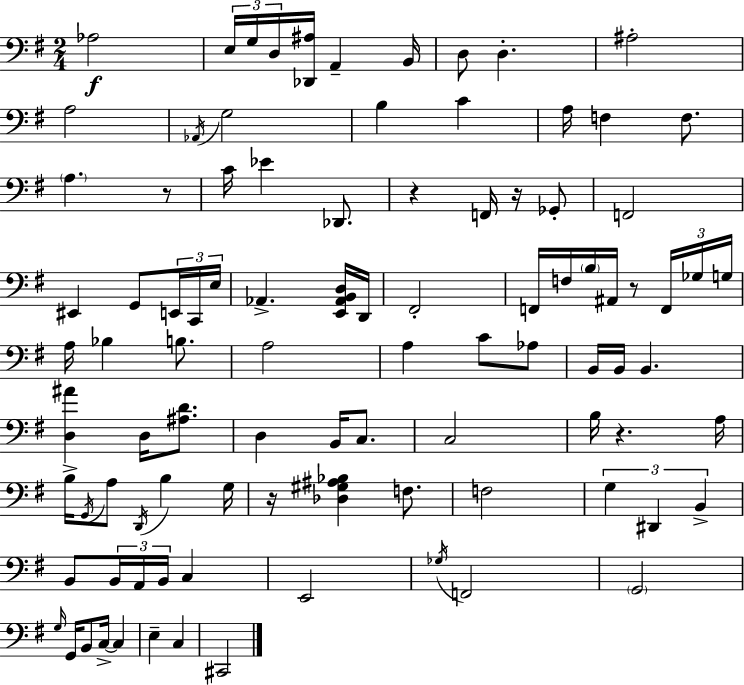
{
  \clef bass
  \numericTimeSignature
  \time 2/4
  \key g \major
  aes2\f | \tuplet 3/2 { e16 g16 d16 } <des, ais>16 a,4-- b,16 | d8 d4.-. | ais2-. | \break a2 | \acciaccatura { aes,16 } g2 | b4 c'4 | a16 f4 f8. | \break \parenthesize a4. r8 | c'16 ees'4 des,8. | r4 f,16 r16 ges,8-. | f,2 | \break eis,4 g,8 \tuplet 3/2 { e,16 c,16 e16 } | aes,4.-> <e, aes, b, d>16 d,16 | fis,2-. | f,16 f16 \parenthesize b16 ais,16 r8 \tuplet 3/2 { f,16 ges16 g16 } | \break a16 bes4 b8. | a2 | a4 c'8 aes8 | b,16 b,16 b,4. | \break <d ais'>4 d16 <ais d'>8. | d4 b,16 c8. | c2 | b16 r4. a16 | \break b16-> \acciaccatura { g,16 } a8 \acciaccatura { d,16 } b4 g16 | r16 <des gis ais bes>4 f8. | f2 | \tuplet 3/2 { g4 dis,4 b,4-> } | \break b,8 \tuplet 3/2 { b,16 a,16 b,16 } c4 | e,2 | \acciaccatura { ges16 } f,2 | \parenthesize g,2 | \break \grace { g16 } g,16 b,8 c16->~ c4 | e4-- c4 | cis,2 | \bar "|."
}